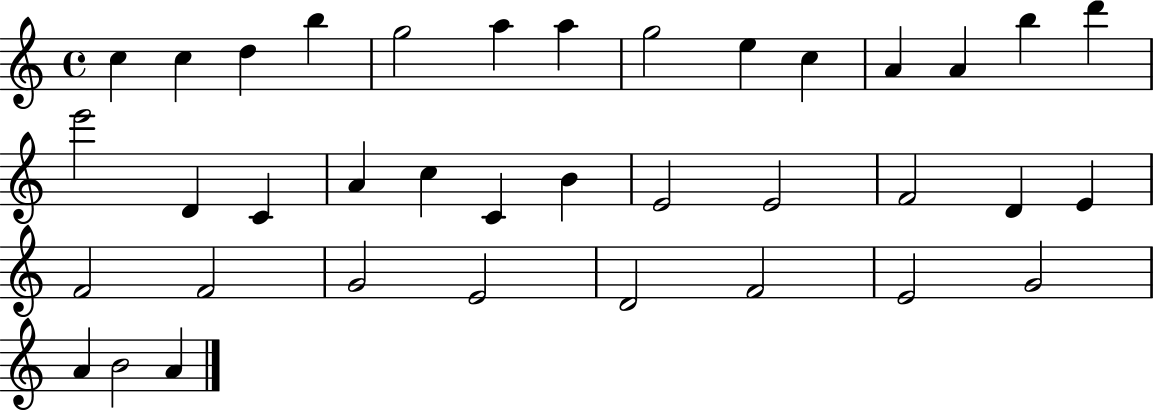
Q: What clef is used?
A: treble